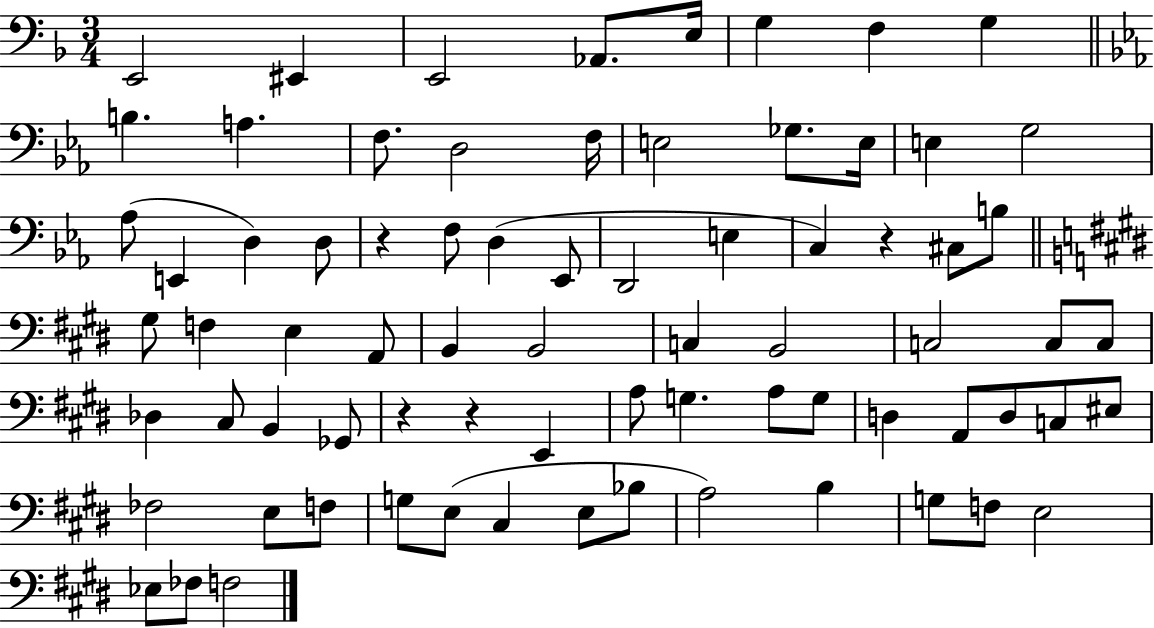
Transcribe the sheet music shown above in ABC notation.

X:1
T:
M:3/4
L:1/8
K:F clef=bass
E,,4 ^E,,2 | E,,4 _A,,3/2 E,/2 | G,2 F,2 G,2 ||
K:Cm clef=bass
=B,3 =A,3 | F,3/2 D,4 F,/2 | =E,4 _G,3/2 =E,/2 | =E,2 G,4 |
(A, =E,,2 D,2) D, | z2 F, (D,2 E,, | D,,4 =E,2 | C,2) z2 ^C, =B, ||
K:E clef=bass
G, =F,2 E,2 A,, | B,,2 B,,4 | =C,2 B,,4 | =C,4 =C, =C, |
_D,2 C, B,,2 _G,, | z2 z2 E,,2 | A, =G,3 A, =G, | =D,2 A,, =D, =C, ^E, |
_F,4 E, =F, | =G, (E, C,2 E, _B, | A,4) B,2 | =G, =F, E,4 |
_E, _F, =F,4 |]